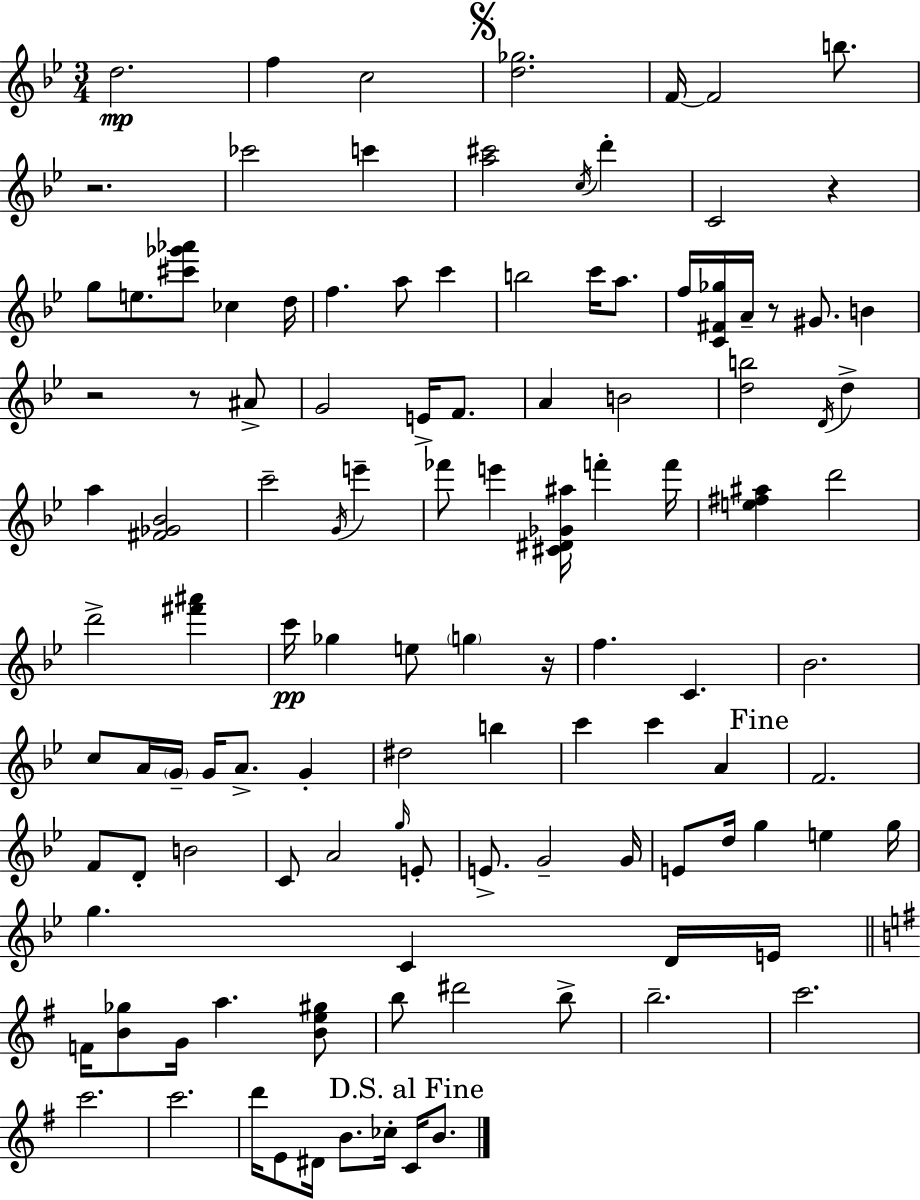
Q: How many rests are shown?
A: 6